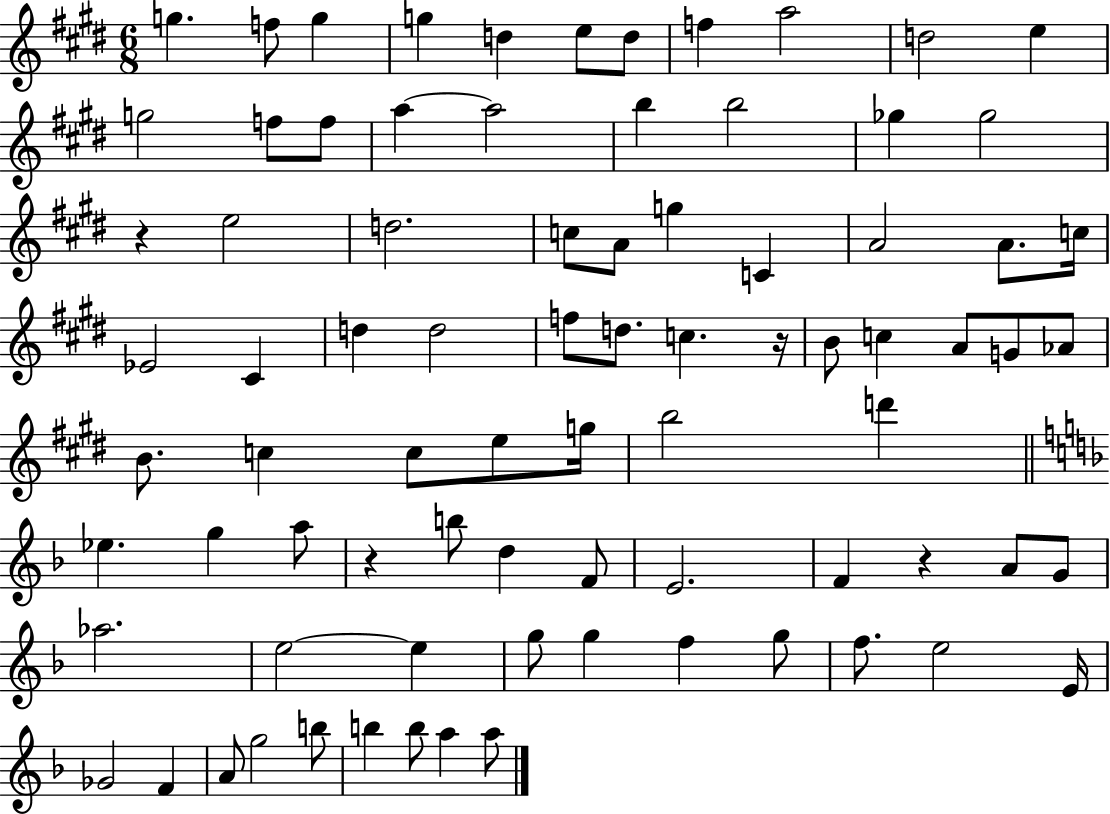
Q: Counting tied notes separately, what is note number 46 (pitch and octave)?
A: G5